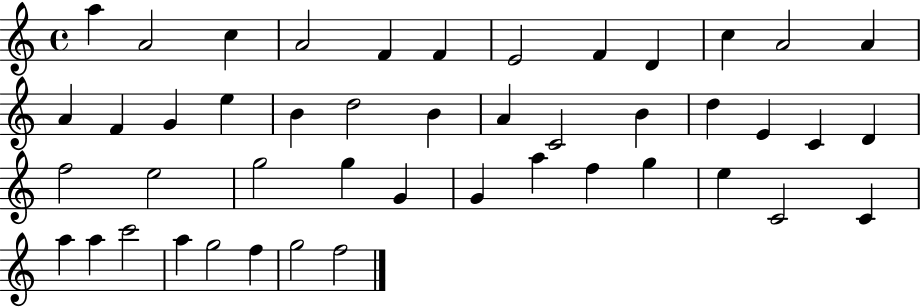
{
  \clef treble
  \time 4/4
  \defaultTimeSignature
  \key c \major
  a''4 a'2 c''4 | a'2 f'4 f'4 | e'2 f'4 d'4 | c''4 a'2 a'4 | \break a'4 f'4 g'4 e''4 | b'4 d''2 b'4 | a'4 c'2 b'4 | d''4 e'4 c'4 d'4 | \break f''2 e''2 | g''2 g''4 g'4 | g'4 a''4 f''4 g''4 | e''4 c'2 c'4 | \break a''4 a''4 c'''2 | a''4 g''2 f''4 | g''2 f''2 | \bar "|."
}